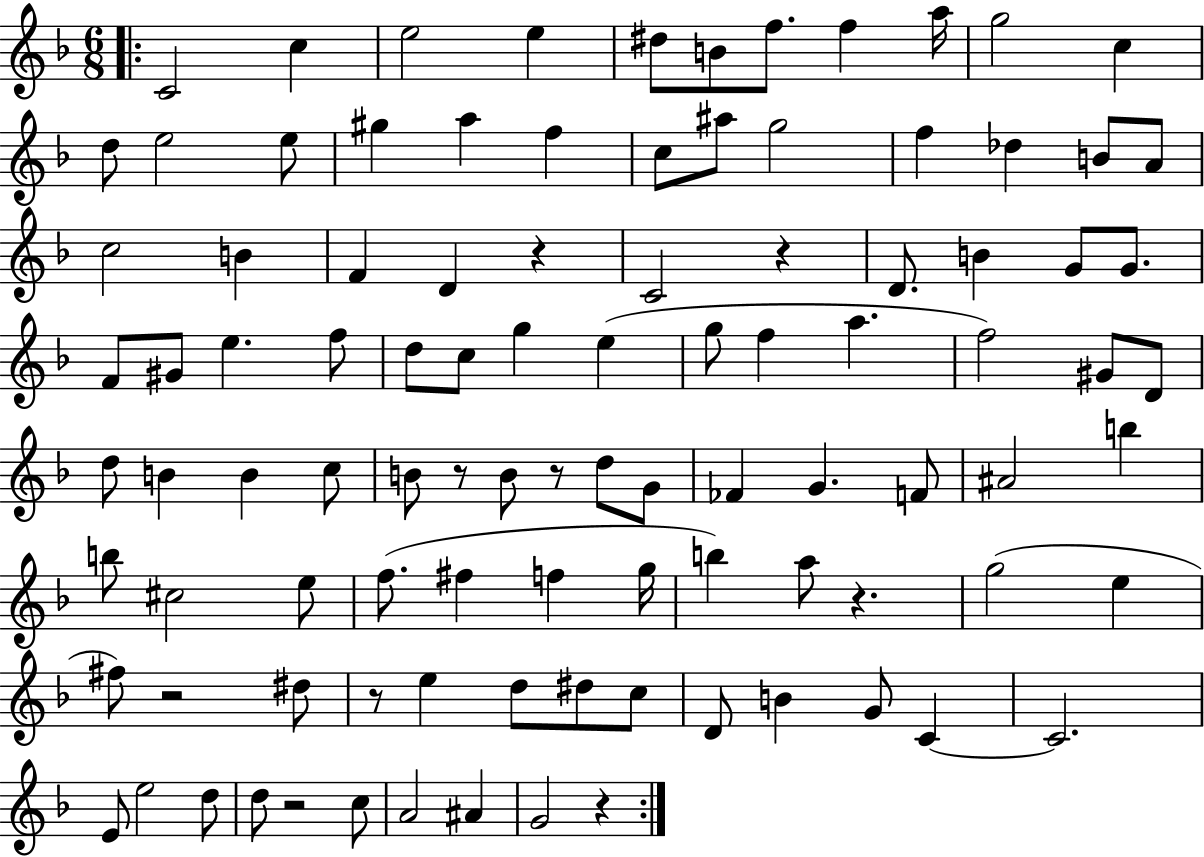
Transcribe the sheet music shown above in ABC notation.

X:1
T:
M:6/8
L:1/8
K:F
|: C4 c2 | e4 e2 | ^d =B f3/2 f2 a/2 | g4 c2 |
d e4 e | ^g2 a2 f2 | c ^a g4 | f2 _d2 =B A |
c4 =B2 | F2 D2 z2 | C4 z2 | D3/2 =B2 G G3/2 |
F ^G e3 f | d c g2 (e2 | g f2 a3 | f4) ^G D |
d =B2 =B2 c | =B z =B z d G | _F2 G3 =F | ^A4 =b2 |
=b ^c4 e | (f3/2 ^f2 =f2 g/2 | =b2) a z3 | (g4 e2 |
^f) z4 ^d | z e2 d ^d c | D =B2 G C2- | C6 |
E e4 d | d z4 c | A4 ^A2 | G4 z2 :|